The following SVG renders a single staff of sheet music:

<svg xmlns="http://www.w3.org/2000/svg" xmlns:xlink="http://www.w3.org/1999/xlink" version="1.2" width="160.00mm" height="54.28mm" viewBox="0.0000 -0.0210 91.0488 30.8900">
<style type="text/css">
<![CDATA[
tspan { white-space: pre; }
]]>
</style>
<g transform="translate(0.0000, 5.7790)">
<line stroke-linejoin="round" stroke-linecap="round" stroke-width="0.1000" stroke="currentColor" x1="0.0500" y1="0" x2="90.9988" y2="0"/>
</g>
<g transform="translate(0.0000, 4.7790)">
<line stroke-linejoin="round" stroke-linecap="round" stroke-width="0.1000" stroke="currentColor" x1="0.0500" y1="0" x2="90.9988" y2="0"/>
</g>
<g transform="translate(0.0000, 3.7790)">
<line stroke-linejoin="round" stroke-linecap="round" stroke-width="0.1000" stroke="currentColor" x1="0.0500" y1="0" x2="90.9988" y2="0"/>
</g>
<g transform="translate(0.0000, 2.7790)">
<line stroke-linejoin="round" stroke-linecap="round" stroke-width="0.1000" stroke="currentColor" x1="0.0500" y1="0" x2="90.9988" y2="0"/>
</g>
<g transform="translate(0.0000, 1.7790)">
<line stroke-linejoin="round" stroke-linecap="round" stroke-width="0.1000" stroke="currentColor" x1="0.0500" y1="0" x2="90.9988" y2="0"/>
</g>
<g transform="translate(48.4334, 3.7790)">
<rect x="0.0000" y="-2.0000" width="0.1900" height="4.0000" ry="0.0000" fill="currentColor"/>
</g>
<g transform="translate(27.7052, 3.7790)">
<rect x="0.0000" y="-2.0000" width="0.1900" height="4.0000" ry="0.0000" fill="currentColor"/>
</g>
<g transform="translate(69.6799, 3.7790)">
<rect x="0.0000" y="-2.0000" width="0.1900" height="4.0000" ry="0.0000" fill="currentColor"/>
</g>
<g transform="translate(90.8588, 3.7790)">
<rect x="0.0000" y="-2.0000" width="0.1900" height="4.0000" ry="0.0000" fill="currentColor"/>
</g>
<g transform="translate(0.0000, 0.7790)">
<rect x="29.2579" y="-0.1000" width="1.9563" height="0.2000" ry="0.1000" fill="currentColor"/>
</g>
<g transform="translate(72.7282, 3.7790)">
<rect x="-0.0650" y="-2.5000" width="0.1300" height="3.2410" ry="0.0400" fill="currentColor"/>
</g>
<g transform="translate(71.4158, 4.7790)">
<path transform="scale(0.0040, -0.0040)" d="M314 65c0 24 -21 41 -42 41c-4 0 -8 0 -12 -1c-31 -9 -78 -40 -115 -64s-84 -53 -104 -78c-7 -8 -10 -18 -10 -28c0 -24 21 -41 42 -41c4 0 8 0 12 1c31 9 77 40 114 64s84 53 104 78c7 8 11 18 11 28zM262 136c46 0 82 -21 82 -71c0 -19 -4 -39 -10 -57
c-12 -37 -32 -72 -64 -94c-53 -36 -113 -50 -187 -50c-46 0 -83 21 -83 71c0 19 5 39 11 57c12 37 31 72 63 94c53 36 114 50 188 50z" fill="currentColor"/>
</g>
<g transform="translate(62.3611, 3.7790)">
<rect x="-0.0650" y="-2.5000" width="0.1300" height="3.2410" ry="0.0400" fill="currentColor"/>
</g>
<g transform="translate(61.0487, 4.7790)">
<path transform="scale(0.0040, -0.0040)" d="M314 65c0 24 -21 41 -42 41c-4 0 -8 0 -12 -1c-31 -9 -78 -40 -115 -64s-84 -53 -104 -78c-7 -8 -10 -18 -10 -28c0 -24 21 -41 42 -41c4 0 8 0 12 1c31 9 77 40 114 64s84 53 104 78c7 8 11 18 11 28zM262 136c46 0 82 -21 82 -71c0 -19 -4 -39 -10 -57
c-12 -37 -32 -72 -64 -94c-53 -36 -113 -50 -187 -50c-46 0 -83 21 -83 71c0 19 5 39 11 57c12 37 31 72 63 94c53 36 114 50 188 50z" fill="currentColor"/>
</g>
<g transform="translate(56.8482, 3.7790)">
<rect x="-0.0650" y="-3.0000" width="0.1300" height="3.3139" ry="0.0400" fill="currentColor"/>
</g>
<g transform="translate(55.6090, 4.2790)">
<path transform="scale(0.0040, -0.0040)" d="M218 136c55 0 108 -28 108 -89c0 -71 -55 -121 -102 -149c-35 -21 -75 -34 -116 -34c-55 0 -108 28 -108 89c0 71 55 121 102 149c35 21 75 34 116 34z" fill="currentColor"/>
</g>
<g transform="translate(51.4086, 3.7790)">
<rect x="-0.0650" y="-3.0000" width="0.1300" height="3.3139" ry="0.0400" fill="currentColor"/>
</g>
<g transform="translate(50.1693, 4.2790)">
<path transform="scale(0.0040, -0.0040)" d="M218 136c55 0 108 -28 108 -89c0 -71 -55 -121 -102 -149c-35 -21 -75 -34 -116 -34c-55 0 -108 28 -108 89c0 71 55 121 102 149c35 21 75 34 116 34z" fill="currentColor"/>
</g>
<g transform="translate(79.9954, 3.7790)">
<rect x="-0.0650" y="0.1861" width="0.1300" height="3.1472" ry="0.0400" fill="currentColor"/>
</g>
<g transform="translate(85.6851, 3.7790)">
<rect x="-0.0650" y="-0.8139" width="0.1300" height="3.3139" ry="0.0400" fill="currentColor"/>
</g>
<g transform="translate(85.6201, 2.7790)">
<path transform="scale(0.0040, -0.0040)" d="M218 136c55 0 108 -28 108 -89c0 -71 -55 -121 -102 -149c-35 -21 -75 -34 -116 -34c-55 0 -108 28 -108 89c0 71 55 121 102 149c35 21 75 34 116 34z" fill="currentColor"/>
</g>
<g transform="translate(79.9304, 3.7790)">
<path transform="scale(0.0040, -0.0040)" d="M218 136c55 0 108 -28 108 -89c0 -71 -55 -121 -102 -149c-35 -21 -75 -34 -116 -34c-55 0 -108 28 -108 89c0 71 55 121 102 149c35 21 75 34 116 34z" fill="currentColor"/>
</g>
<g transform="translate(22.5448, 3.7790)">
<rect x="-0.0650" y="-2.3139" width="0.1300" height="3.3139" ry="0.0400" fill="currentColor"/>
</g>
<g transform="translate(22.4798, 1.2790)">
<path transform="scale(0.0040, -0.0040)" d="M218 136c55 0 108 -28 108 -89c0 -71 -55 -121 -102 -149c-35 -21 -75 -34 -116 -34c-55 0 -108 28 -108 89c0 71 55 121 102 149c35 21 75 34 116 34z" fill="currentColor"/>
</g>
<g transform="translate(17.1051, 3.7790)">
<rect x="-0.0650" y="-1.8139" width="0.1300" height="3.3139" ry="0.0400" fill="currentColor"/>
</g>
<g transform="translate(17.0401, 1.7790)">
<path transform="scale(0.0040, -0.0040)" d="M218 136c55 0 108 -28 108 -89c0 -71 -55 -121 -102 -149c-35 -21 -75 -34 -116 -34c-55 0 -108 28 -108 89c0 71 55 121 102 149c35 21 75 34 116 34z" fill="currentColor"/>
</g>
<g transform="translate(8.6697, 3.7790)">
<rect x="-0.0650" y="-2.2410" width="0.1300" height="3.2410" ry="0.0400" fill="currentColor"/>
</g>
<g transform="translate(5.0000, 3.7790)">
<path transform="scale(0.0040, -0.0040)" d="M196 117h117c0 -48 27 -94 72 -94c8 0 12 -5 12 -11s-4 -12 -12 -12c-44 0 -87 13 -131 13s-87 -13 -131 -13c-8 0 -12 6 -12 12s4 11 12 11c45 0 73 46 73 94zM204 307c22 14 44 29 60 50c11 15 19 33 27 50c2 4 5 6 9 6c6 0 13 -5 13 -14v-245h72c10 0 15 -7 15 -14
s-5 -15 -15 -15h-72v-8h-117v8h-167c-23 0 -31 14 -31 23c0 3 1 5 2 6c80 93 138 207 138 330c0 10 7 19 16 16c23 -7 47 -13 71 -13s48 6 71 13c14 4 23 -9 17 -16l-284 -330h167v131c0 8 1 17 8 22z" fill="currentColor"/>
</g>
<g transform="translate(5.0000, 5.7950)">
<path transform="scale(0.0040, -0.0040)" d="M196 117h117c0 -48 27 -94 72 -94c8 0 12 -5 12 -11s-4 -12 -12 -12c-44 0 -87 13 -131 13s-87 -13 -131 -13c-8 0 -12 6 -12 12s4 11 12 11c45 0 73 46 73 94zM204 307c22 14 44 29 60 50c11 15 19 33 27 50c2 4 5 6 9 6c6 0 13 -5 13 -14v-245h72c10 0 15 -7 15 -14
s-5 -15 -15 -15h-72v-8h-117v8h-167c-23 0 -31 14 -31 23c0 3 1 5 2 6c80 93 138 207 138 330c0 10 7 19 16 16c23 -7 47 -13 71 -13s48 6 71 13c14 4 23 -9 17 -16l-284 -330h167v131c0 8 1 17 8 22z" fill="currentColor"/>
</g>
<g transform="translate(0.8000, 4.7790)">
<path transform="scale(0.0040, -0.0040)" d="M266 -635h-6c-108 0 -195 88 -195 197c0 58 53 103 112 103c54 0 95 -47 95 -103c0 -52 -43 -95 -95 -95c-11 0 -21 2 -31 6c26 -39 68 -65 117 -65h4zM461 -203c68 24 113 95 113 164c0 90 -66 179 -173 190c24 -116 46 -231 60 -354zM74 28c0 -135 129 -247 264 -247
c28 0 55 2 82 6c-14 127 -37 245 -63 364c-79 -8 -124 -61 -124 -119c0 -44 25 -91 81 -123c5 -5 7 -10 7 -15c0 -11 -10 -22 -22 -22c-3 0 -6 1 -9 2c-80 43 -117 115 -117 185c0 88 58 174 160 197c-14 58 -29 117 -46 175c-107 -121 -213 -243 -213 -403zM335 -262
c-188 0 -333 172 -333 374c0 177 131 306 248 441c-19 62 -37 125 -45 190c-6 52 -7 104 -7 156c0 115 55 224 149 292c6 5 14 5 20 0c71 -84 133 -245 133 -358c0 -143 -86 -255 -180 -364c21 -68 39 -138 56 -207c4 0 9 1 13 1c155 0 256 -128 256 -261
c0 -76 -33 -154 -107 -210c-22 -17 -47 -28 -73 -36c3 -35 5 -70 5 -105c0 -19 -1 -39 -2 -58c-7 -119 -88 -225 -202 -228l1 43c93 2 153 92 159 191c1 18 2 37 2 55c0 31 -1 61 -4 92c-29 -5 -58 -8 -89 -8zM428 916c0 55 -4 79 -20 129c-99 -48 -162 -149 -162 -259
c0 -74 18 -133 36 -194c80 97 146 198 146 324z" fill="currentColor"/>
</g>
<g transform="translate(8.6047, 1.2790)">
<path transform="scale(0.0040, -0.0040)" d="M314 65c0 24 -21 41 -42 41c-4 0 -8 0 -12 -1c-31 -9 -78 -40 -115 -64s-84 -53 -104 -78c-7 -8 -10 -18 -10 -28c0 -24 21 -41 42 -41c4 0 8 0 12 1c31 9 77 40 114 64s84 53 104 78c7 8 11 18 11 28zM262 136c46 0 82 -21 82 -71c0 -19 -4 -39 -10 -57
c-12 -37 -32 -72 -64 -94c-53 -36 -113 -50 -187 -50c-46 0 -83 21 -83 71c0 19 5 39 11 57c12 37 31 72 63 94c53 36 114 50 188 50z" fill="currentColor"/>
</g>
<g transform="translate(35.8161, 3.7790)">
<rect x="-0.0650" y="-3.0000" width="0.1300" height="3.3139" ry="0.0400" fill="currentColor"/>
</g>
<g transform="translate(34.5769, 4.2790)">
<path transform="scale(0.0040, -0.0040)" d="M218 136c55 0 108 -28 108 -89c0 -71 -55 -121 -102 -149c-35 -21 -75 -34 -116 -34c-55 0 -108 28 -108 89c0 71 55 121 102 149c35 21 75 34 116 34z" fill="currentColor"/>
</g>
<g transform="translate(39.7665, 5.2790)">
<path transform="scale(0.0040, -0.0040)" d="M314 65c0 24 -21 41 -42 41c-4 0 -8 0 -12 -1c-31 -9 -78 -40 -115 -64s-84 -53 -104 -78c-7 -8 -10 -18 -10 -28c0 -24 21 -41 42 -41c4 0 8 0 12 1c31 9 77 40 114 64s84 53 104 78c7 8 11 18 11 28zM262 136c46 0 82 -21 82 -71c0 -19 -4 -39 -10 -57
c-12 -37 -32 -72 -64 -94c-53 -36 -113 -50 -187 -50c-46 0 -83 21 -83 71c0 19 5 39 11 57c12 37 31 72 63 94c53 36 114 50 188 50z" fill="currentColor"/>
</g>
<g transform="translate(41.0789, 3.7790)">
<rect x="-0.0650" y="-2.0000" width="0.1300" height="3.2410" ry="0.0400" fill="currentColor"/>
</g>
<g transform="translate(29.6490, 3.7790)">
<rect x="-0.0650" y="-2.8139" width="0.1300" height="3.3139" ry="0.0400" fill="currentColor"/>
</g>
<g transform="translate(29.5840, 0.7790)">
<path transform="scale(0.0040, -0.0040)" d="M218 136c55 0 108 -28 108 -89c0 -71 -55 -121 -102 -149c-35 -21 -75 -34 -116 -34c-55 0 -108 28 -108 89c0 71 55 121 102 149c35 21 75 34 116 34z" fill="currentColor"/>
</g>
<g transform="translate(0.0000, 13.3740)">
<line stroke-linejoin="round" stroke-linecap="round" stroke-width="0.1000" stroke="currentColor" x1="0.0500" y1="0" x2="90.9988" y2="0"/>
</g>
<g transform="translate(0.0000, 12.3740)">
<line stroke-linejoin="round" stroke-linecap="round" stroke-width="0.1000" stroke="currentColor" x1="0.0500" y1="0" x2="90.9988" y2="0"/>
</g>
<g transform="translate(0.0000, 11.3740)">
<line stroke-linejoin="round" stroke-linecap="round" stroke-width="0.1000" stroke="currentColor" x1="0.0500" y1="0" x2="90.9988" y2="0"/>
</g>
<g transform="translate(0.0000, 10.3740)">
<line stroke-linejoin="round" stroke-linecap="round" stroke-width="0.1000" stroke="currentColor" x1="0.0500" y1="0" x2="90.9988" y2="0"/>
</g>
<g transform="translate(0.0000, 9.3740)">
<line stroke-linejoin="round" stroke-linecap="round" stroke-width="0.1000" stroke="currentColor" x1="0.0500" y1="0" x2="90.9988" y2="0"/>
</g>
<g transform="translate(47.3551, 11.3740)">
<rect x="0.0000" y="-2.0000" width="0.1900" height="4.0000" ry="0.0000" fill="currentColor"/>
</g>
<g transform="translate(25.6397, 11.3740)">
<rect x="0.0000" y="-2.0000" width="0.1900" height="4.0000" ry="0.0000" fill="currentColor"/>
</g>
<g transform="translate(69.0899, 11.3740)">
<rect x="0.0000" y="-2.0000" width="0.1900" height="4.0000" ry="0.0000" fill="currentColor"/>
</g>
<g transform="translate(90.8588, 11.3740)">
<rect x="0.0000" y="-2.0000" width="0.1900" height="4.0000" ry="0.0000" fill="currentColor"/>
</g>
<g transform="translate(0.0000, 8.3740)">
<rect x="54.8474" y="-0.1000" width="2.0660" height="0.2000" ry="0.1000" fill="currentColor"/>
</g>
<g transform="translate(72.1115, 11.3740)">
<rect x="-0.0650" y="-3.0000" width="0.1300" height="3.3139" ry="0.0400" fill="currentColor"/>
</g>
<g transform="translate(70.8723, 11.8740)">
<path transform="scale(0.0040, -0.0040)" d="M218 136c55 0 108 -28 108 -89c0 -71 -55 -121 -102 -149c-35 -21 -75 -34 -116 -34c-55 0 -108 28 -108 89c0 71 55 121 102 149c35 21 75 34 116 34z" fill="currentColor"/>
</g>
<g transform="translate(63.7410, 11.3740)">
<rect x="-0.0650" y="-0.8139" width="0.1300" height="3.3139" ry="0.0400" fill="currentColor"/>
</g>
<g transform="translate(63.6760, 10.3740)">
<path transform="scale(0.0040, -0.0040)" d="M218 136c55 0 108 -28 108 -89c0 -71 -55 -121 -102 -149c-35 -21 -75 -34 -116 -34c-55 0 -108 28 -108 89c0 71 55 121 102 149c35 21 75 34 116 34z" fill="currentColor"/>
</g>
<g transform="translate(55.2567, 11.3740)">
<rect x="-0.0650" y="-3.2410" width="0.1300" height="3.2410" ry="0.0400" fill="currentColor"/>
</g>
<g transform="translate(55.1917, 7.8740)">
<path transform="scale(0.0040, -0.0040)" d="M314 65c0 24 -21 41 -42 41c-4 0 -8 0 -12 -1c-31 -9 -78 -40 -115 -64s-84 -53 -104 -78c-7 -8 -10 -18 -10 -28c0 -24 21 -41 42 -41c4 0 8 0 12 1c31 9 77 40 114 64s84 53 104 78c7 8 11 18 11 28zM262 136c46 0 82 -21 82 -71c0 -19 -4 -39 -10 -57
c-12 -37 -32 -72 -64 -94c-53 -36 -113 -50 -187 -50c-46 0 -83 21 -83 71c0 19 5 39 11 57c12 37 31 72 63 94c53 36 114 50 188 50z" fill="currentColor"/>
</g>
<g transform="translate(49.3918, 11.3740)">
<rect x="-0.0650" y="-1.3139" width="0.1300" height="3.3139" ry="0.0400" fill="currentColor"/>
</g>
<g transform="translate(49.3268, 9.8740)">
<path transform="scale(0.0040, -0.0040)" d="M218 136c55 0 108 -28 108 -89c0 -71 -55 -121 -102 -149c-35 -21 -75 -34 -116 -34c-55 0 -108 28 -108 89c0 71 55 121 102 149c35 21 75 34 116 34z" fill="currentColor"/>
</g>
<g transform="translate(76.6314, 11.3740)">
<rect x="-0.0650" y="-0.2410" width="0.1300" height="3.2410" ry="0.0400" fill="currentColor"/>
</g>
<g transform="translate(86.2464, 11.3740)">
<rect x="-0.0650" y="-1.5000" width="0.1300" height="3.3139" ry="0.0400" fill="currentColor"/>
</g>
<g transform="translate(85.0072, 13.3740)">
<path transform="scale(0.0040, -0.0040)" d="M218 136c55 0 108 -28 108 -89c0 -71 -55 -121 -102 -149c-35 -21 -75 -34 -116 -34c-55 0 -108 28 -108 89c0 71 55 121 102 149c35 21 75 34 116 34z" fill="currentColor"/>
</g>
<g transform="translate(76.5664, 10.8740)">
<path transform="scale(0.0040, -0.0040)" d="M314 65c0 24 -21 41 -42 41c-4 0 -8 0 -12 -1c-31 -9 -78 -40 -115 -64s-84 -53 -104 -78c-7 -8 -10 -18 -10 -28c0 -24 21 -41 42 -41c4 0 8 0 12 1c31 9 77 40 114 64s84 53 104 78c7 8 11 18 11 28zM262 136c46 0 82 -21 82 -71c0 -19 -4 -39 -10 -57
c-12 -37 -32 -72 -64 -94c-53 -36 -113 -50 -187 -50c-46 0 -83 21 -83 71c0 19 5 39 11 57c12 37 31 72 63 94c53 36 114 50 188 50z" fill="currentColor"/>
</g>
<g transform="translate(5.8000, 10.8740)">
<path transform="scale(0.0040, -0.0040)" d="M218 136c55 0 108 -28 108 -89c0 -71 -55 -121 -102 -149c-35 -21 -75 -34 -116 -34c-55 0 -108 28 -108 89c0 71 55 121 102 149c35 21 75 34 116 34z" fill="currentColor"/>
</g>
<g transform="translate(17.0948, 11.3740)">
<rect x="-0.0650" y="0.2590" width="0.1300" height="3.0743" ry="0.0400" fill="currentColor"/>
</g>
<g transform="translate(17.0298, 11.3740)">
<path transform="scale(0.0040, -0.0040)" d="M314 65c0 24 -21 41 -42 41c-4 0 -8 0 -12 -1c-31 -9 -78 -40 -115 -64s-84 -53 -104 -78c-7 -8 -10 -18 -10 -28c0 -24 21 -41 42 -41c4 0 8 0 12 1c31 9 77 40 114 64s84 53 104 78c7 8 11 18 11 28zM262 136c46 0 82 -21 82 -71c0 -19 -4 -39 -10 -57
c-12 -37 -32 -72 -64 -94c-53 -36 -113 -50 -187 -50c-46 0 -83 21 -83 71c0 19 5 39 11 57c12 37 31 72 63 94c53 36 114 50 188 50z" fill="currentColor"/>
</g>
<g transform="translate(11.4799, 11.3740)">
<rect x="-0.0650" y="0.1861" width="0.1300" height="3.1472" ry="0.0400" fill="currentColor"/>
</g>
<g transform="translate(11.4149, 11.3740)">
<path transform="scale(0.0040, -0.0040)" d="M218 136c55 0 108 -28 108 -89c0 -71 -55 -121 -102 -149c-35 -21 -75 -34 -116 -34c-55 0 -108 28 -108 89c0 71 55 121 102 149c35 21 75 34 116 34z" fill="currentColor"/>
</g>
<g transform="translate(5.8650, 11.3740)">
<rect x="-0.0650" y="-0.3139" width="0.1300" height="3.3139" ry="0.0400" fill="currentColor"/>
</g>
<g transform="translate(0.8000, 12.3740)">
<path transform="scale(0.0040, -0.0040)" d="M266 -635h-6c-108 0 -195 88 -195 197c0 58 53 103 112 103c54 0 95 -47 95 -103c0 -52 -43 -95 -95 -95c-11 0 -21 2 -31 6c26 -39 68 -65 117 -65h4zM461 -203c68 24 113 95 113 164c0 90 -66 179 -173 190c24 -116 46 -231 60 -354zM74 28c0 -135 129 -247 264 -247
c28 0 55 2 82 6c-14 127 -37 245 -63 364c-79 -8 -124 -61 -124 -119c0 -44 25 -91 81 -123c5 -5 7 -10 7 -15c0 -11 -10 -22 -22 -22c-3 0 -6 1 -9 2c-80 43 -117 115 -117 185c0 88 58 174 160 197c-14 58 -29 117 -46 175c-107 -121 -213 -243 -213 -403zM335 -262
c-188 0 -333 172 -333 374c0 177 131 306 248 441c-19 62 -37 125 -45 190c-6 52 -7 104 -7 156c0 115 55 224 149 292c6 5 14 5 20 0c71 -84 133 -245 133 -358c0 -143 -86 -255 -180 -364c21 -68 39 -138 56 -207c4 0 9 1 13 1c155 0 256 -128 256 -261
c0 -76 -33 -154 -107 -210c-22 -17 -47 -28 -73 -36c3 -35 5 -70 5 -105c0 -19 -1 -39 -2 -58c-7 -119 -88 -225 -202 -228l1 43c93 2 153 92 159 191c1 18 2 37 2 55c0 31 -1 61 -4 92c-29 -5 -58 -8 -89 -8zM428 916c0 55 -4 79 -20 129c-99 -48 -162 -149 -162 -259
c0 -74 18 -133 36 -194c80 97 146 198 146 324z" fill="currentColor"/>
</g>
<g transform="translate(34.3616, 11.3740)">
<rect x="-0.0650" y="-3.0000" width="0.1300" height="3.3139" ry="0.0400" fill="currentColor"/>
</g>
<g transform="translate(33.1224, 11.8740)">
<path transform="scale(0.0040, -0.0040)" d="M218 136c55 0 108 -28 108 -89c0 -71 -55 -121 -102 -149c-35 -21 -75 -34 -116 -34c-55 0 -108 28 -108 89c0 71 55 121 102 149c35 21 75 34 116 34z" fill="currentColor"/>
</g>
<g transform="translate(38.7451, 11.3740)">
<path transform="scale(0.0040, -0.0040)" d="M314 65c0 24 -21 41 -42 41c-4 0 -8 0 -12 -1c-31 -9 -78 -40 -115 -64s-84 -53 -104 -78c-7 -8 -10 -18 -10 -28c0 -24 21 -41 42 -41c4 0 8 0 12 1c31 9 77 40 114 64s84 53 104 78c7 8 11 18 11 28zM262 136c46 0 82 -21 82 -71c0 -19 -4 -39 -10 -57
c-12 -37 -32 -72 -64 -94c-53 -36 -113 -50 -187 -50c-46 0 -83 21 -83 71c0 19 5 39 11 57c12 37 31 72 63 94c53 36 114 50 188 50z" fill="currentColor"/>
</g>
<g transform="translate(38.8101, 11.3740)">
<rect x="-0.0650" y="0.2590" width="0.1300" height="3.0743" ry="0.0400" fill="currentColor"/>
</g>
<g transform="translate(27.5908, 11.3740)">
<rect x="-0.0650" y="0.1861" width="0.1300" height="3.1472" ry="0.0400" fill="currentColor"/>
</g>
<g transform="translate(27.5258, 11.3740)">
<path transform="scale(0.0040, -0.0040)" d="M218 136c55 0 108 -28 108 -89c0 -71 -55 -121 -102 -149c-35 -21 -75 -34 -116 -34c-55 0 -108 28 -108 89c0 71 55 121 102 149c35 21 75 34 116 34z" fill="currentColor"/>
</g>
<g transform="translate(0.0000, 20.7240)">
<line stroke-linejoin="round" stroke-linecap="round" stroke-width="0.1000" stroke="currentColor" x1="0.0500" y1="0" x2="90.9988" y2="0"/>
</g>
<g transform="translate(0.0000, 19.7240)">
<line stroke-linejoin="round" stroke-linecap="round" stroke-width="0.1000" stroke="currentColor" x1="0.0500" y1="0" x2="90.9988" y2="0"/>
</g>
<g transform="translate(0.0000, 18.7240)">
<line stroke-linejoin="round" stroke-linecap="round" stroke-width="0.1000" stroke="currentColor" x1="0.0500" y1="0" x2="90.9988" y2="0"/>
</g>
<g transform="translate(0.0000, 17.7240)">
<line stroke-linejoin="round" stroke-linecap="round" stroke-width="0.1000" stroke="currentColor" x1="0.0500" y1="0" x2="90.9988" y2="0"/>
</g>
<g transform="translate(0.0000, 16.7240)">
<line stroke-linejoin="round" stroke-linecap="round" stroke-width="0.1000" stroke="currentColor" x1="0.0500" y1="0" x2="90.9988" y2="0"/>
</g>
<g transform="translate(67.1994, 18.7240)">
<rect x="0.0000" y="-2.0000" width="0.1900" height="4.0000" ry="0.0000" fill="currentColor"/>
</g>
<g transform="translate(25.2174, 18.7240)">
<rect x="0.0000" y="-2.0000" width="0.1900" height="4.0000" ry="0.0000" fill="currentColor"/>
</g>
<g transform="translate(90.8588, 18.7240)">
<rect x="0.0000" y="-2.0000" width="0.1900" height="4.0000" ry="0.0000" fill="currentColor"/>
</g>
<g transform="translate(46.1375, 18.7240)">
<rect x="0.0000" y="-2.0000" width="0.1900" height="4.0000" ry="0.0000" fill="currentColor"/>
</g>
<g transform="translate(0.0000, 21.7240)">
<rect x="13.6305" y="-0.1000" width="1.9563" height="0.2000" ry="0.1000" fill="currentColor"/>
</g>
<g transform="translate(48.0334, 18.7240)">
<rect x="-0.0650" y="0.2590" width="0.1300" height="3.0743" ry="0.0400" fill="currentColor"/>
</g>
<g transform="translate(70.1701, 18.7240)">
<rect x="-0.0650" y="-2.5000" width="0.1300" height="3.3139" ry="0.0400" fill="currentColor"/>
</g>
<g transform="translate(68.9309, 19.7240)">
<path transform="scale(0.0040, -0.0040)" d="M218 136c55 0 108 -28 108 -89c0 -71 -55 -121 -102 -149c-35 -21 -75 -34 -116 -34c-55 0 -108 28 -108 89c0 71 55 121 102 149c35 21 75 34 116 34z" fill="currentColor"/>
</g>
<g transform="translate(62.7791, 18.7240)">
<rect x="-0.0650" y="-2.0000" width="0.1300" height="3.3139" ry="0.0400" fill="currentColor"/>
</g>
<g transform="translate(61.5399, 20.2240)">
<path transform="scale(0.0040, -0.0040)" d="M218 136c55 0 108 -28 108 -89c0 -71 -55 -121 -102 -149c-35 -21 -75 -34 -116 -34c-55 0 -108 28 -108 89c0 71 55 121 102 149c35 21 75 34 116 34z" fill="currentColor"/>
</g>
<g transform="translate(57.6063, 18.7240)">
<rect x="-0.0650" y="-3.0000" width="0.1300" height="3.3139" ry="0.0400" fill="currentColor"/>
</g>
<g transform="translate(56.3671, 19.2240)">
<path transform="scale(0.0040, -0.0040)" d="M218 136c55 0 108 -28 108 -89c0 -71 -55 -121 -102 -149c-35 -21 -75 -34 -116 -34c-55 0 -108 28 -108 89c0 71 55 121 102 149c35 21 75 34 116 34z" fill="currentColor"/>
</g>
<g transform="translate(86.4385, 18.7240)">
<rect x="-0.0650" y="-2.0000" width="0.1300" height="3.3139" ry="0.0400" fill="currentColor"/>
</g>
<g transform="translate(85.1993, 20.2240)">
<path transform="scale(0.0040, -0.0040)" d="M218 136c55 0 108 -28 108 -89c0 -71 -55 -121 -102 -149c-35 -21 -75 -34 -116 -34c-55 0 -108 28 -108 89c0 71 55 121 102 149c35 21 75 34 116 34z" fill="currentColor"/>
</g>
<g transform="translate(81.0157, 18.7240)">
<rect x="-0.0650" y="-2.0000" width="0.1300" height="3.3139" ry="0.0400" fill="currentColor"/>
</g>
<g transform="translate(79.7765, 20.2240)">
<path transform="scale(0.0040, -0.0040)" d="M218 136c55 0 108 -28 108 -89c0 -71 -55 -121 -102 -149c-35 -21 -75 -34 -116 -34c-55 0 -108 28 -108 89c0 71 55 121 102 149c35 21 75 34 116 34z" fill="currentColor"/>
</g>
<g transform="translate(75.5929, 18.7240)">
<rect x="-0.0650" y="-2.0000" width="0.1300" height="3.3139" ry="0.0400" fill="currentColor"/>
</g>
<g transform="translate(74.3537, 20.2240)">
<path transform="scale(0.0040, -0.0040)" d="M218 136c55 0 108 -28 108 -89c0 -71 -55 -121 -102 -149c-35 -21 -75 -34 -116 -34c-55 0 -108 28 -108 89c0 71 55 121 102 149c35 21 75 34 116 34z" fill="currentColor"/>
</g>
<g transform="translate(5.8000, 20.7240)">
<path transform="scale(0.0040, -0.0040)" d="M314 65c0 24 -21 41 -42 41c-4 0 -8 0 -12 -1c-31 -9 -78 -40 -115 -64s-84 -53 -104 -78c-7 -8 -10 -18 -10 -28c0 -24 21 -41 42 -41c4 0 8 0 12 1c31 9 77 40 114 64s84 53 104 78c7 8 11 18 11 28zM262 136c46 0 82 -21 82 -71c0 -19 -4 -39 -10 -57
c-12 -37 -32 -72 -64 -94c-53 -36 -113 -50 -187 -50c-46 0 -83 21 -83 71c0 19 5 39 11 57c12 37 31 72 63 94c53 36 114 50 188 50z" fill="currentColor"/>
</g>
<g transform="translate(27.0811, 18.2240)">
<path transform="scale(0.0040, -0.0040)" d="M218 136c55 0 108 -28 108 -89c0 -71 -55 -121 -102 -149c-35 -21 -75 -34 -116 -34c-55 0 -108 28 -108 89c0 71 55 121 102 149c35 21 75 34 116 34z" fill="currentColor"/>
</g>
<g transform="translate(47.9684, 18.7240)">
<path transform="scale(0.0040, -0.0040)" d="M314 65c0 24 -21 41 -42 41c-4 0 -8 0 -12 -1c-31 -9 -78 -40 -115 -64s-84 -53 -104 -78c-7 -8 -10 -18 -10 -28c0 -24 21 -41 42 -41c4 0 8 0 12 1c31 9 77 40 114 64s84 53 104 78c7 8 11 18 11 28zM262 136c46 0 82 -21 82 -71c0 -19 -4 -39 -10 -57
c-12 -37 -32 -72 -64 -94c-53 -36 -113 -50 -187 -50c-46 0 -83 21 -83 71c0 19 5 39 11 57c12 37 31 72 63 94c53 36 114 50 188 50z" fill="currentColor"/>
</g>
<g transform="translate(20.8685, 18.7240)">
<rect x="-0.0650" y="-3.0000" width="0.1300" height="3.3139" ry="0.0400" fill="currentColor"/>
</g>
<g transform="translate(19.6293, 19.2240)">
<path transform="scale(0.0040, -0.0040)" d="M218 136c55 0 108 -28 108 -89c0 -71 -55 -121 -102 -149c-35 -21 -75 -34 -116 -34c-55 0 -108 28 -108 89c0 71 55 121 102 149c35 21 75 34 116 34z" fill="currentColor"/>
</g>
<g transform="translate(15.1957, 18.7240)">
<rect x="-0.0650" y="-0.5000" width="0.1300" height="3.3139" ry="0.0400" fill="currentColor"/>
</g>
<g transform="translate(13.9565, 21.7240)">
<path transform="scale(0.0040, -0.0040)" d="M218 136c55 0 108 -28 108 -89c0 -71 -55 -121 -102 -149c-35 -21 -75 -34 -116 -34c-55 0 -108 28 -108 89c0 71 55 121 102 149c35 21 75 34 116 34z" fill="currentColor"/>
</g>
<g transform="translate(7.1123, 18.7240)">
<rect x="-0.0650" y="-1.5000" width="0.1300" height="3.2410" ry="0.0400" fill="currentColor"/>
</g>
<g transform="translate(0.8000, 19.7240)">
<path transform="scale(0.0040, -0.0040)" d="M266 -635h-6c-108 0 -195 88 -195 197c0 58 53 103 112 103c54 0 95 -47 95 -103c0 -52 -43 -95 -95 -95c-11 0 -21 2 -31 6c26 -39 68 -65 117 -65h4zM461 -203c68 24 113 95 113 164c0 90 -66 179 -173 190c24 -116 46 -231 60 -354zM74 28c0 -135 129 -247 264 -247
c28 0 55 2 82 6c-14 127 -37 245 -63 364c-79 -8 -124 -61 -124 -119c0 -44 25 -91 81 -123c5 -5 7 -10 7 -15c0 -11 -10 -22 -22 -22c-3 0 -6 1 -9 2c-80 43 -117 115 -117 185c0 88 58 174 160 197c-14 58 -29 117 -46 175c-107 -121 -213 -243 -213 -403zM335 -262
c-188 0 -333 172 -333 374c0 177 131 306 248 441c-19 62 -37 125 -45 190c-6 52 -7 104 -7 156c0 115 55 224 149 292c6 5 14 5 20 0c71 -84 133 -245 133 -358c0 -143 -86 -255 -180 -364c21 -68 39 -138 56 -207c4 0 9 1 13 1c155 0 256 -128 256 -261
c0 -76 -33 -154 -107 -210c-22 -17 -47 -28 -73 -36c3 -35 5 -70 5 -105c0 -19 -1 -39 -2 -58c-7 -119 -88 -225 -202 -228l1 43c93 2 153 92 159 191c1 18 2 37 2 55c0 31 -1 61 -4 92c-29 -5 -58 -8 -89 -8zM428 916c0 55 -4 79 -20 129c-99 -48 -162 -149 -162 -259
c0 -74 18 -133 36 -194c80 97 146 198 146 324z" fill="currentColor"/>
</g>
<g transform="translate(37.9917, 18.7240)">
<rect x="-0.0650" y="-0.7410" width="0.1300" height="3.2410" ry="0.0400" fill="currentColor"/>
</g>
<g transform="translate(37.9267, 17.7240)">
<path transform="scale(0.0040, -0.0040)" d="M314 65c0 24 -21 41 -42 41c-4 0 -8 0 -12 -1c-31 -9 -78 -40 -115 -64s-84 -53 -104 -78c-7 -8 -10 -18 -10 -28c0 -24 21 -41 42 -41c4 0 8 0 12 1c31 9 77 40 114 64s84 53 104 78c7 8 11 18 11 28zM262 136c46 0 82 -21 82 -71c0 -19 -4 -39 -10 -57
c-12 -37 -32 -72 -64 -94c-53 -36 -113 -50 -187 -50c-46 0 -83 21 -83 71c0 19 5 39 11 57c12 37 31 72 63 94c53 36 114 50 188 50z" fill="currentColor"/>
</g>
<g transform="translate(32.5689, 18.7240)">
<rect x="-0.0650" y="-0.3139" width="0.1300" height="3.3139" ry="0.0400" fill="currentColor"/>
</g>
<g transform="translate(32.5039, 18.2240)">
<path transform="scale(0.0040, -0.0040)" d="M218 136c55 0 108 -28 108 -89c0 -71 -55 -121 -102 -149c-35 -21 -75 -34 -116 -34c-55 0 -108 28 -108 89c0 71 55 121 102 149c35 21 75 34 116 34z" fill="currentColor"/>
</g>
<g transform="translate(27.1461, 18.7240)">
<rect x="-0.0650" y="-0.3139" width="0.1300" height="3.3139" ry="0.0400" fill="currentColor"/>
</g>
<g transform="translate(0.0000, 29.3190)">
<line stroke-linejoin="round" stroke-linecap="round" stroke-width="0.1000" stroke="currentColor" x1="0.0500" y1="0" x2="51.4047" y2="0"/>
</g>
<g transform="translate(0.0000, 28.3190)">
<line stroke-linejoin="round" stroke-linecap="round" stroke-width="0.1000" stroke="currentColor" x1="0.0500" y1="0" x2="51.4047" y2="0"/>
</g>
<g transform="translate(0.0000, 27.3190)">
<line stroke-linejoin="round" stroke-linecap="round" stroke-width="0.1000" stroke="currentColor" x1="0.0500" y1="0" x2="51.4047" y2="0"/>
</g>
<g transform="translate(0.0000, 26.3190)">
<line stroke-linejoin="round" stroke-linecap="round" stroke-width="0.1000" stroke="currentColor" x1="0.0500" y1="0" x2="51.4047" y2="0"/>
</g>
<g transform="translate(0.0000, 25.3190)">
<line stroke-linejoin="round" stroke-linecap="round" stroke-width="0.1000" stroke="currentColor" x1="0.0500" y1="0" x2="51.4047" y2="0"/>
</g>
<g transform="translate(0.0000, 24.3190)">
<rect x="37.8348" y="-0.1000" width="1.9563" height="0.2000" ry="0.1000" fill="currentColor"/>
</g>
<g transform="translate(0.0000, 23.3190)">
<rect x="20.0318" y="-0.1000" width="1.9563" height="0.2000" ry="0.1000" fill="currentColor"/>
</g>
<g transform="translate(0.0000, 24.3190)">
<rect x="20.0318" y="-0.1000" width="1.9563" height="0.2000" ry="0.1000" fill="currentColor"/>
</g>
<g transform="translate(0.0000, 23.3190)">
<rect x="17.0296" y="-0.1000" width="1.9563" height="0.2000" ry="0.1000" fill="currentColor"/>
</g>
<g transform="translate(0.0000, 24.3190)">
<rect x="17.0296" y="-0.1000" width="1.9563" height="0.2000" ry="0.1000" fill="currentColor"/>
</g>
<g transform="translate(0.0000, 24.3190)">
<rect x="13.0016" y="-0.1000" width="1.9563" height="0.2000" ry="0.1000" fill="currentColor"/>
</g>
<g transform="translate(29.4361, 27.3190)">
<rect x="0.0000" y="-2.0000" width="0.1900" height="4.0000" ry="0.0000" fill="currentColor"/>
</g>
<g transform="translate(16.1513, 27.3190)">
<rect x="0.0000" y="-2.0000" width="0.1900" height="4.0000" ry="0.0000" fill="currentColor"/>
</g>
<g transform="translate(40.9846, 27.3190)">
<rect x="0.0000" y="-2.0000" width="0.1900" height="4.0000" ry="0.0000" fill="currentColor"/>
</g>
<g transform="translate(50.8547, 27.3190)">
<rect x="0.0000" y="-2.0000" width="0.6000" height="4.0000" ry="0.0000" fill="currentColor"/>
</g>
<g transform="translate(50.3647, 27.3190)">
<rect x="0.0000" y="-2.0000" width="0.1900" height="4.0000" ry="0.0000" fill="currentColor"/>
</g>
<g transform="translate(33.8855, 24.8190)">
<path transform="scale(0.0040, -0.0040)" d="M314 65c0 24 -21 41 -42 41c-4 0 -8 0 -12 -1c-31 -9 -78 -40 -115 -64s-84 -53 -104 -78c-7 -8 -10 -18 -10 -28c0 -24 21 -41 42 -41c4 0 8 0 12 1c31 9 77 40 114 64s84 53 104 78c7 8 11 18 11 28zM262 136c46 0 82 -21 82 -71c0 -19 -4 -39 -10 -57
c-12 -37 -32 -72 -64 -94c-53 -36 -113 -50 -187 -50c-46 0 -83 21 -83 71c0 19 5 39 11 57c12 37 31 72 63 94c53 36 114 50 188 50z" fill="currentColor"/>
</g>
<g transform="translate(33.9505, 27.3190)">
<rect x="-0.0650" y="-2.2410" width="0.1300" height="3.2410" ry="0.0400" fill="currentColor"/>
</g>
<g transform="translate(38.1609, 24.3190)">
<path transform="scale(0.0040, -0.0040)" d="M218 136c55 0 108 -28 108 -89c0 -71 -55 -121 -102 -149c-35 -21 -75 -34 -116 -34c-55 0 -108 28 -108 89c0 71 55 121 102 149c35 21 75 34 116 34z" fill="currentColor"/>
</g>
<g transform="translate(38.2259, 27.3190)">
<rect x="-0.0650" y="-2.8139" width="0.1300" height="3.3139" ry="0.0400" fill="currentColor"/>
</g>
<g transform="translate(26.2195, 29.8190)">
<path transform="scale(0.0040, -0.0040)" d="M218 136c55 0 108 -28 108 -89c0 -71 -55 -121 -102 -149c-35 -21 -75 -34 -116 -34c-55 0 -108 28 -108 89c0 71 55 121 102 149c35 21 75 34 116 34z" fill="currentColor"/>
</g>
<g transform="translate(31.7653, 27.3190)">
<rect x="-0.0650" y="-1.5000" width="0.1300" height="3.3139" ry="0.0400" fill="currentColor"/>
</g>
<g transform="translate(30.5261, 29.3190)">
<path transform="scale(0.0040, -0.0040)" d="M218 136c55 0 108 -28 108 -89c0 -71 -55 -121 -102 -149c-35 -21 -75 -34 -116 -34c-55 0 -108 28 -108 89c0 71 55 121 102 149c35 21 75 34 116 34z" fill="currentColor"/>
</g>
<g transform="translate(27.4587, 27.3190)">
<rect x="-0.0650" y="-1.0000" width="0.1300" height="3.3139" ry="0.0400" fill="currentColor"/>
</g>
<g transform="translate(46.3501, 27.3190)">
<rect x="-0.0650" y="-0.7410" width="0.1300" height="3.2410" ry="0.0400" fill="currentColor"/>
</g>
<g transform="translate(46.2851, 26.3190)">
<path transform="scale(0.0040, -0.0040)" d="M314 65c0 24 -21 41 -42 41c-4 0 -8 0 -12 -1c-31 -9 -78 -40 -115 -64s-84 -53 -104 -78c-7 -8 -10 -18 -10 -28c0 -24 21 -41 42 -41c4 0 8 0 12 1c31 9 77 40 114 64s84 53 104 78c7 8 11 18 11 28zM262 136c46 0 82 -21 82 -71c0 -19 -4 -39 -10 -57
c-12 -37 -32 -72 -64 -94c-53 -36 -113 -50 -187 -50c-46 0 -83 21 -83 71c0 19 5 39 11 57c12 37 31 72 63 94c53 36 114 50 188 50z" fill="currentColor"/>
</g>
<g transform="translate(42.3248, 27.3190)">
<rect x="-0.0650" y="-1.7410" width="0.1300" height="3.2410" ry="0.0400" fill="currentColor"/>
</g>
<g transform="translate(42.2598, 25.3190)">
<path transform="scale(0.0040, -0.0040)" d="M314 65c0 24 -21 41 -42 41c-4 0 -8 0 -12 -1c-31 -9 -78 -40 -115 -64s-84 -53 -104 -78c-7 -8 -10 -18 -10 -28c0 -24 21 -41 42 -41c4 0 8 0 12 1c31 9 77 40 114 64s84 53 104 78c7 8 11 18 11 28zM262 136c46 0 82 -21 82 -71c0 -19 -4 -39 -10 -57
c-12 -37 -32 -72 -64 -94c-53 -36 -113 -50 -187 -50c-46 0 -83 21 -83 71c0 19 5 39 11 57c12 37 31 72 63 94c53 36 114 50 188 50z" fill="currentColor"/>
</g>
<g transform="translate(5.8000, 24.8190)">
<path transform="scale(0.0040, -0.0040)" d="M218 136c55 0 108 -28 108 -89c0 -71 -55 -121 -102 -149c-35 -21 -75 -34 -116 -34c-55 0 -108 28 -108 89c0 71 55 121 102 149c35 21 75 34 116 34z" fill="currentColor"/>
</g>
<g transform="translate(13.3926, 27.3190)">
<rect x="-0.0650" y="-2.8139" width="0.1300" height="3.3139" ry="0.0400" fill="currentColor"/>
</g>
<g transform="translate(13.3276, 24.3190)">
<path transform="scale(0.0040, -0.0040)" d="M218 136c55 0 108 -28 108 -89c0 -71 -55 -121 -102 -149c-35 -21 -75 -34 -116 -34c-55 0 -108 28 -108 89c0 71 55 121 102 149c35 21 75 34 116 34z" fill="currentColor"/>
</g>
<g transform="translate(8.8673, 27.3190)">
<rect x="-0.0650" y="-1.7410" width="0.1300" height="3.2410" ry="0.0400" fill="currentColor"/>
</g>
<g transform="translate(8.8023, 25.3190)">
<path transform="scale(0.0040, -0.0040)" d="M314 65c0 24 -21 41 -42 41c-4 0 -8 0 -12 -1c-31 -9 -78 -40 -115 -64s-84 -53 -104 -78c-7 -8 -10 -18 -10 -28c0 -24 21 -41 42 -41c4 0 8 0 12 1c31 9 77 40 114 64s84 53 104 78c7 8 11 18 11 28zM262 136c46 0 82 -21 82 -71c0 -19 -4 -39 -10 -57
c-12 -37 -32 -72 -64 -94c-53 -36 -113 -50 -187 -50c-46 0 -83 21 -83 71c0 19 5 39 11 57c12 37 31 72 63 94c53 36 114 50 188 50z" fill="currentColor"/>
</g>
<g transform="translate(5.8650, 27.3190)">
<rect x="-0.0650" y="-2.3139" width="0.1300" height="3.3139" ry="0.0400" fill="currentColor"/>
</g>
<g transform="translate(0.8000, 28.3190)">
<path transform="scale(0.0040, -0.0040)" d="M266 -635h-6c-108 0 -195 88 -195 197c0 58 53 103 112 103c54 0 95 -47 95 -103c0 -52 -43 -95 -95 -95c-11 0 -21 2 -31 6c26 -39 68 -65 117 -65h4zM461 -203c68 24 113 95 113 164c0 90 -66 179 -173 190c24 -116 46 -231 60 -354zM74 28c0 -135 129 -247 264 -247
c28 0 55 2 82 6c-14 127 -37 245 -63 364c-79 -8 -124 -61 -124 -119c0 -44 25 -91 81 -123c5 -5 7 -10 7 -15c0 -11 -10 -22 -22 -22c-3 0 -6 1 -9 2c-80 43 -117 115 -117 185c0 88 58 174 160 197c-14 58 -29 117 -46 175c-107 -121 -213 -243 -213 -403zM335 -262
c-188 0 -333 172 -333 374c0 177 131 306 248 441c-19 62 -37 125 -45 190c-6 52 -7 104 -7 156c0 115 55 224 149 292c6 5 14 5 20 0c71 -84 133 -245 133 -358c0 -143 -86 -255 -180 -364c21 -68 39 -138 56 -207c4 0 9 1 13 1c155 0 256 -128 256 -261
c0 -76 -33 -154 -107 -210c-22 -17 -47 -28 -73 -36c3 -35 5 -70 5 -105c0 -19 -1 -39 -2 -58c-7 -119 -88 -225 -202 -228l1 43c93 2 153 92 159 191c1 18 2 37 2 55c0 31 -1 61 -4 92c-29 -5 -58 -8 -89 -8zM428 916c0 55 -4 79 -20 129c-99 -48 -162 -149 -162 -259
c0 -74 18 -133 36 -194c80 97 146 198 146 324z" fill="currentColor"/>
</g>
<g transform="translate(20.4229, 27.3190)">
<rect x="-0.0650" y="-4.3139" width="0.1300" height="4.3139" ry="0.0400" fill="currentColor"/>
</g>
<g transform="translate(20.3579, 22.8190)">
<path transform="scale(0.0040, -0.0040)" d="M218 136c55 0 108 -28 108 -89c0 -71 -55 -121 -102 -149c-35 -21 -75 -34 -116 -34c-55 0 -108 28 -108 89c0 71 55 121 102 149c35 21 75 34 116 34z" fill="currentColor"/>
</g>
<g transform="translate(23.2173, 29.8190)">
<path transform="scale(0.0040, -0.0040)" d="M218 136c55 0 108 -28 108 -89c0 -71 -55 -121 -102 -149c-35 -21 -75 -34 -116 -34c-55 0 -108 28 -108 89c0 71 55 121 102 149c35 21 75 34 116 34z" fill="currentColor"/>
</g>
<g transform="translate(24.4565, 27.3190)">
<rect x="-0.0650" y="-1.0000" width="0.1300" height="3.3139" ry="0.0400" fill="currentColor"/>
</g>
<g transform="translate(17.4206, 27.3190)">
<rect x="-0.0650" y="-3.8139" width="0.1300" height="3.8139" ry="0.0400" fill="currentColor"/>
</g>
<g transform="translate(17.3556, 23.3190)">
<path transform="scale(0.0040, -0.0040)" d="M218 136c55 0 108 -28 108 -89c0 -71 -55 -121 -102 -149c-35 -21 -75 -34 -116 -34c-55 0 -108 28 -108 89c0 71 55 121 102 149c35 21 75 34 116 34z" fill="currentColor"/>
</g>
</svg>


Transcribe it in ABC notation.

X:1
T:
M:4/4
L:1/8
K:C
g4 f2 g2 | a2 A2 F4 | A2 A2 G4 | G4 B2 d2 |
c2 B2 B4 | B2 A2 B4 | e2 b4 d2 | A2 c4 E2 |
E4 C2 A2 | c2 c2 d4 | B4 A2 F2 | G2 F2 F2 F2 |
g2 f4 a2 | c'2 d'2 D2 D2 | E2 g4 a2 | f4 d4 |]